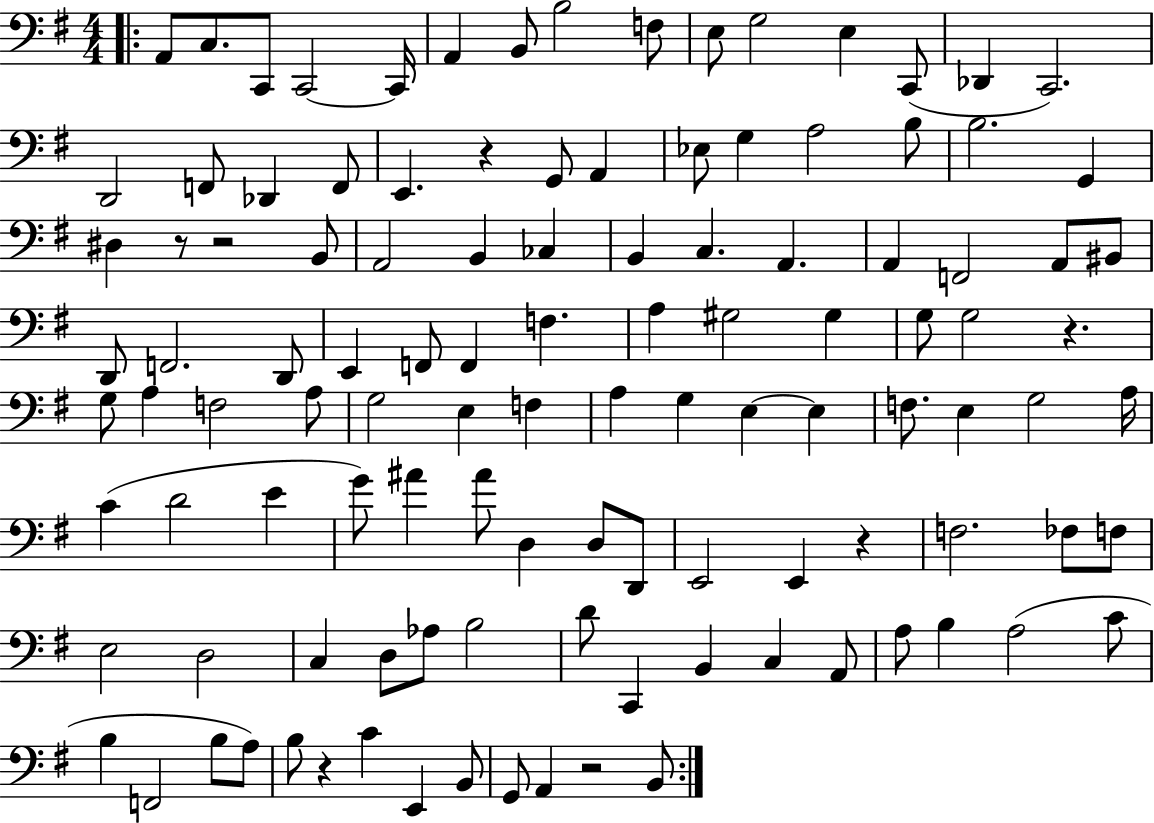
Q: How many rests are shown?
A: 7